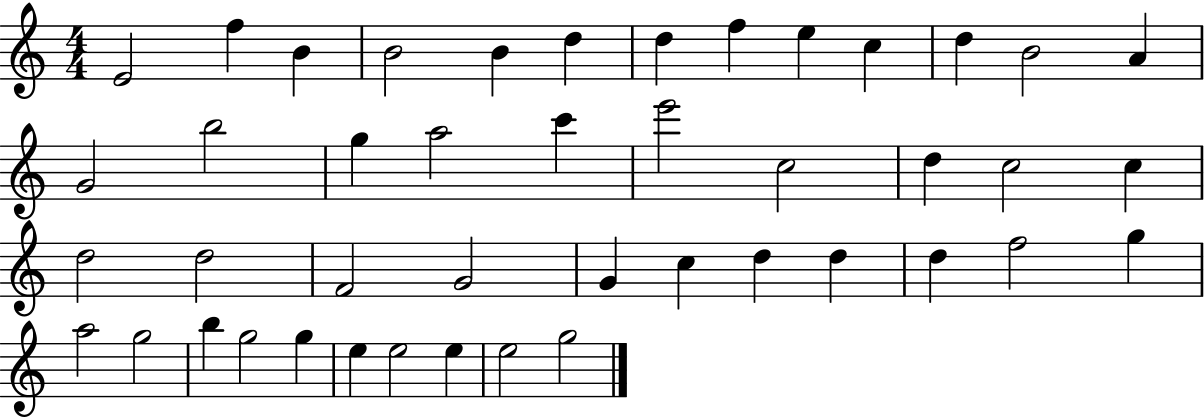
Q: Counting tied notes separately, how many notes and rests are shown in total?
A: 44